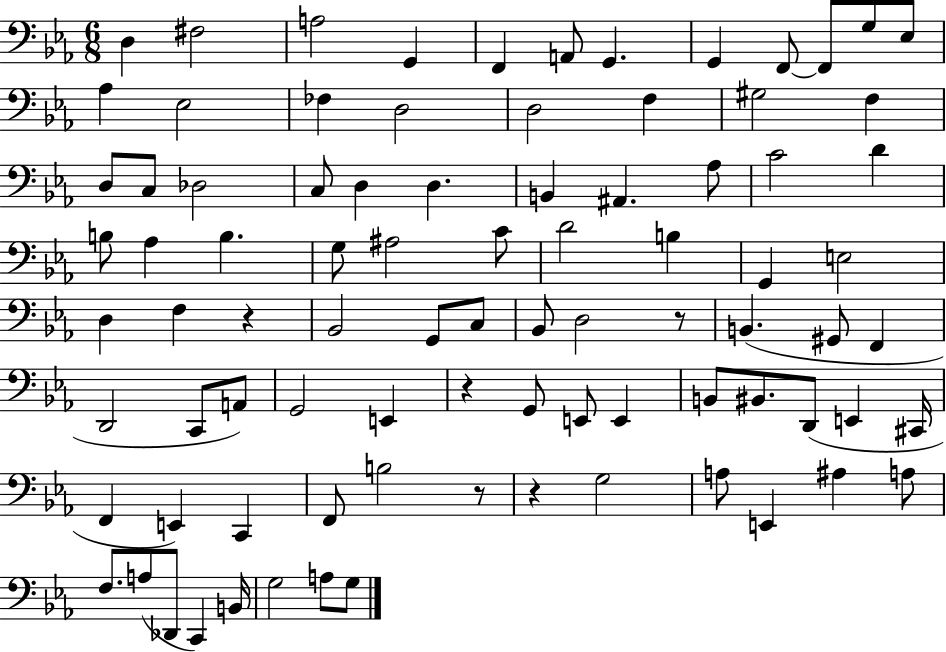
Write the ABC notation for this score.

X:1
T:
M:6/8
L:1/8
K:Eb clef=bass
D,2 ^F,4 | =A,4 G,,2 | F,,2 =A,, G,,3 | G,,2 F,,- F,, G, E, |
A,2 E,4 | _F,2 D,4 | D,4 F,2 | ^G,4 F,2 |
D, C, _D,4 | C, D,2 D,3 | =B,,2 ^A,,3 _A, | C4 D2 |
=B, A,2 =B,3 | G, ^A,4 C | D4 =B,2 | G,,2 =E,4 |
D,2 F,2 z2 | B,,4 G,, C, | B,, D,4 z | (=B,,3 ^G,, F,,2 |
D,,4 C,, =A,,) | G,,4 =E,,2 | z2 G,, =E,, =E,,2 | =B,, ^B,,3/2 (D,, =E,,2 ^C,,/2 |
F,,2 =E,,2) C,,2 | F,, =B,4 z | z2 G,4 | =A, =E,,2 ^A,2 =A, |
F,3/2 (=A, _D,, C,,2) =B,,/2 | G,4 =A, G, |]